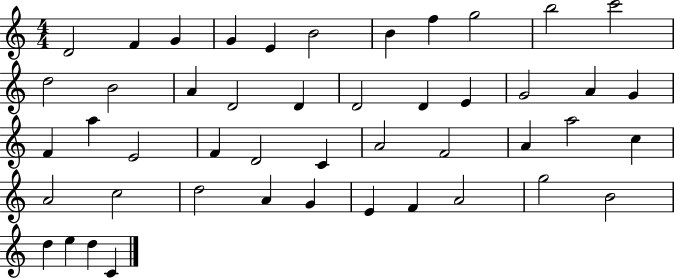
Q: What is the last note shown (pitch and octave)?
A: C4